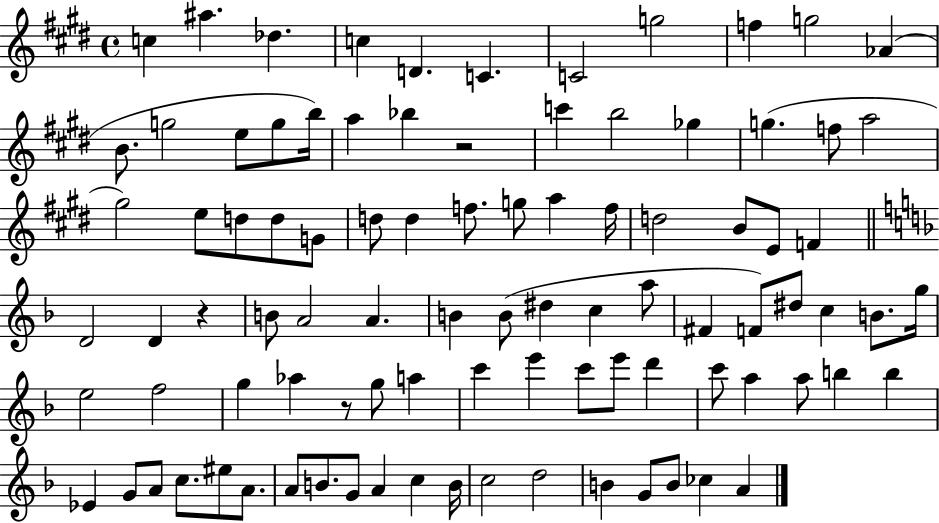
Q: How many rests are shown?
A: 3